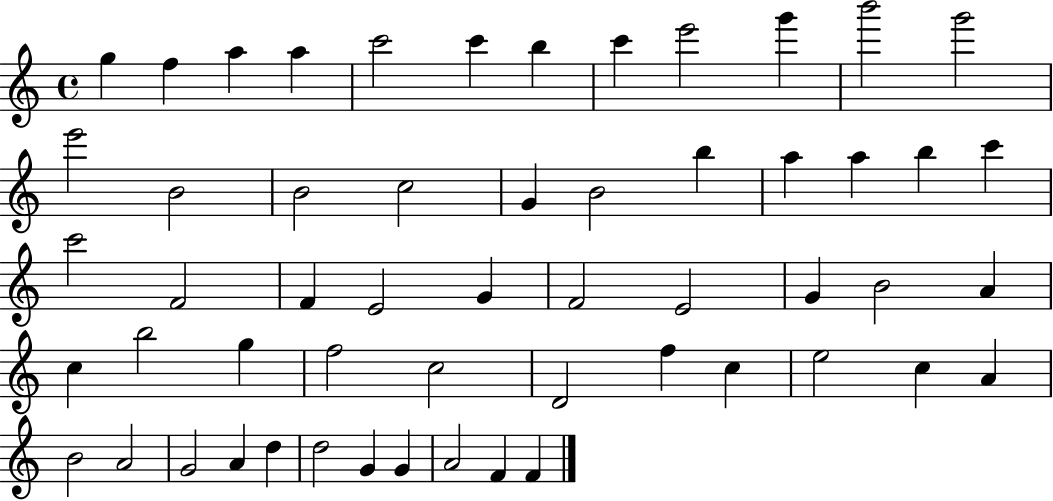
X:1
T:
M:C
L:1/8
K:C
g2 f2 a2 a2 | c'4 c'2 b2 | c'2 e'4 g'2 | b'4 g'4 |
e'4 B4 | B4 c4 | G2 B4 b2 | a2 a2 b2 c'2 |
c'4 F4 | F2 E4 G2 | F4 E4 | G2 B4 A2 |
c2 b4 g2 | f4 c4 | D4 f2 c2 | e4 c2 A2 |
B4 A4 | G4 A2 d2 | d4 G2 G2 | A4 F2 F2 |]